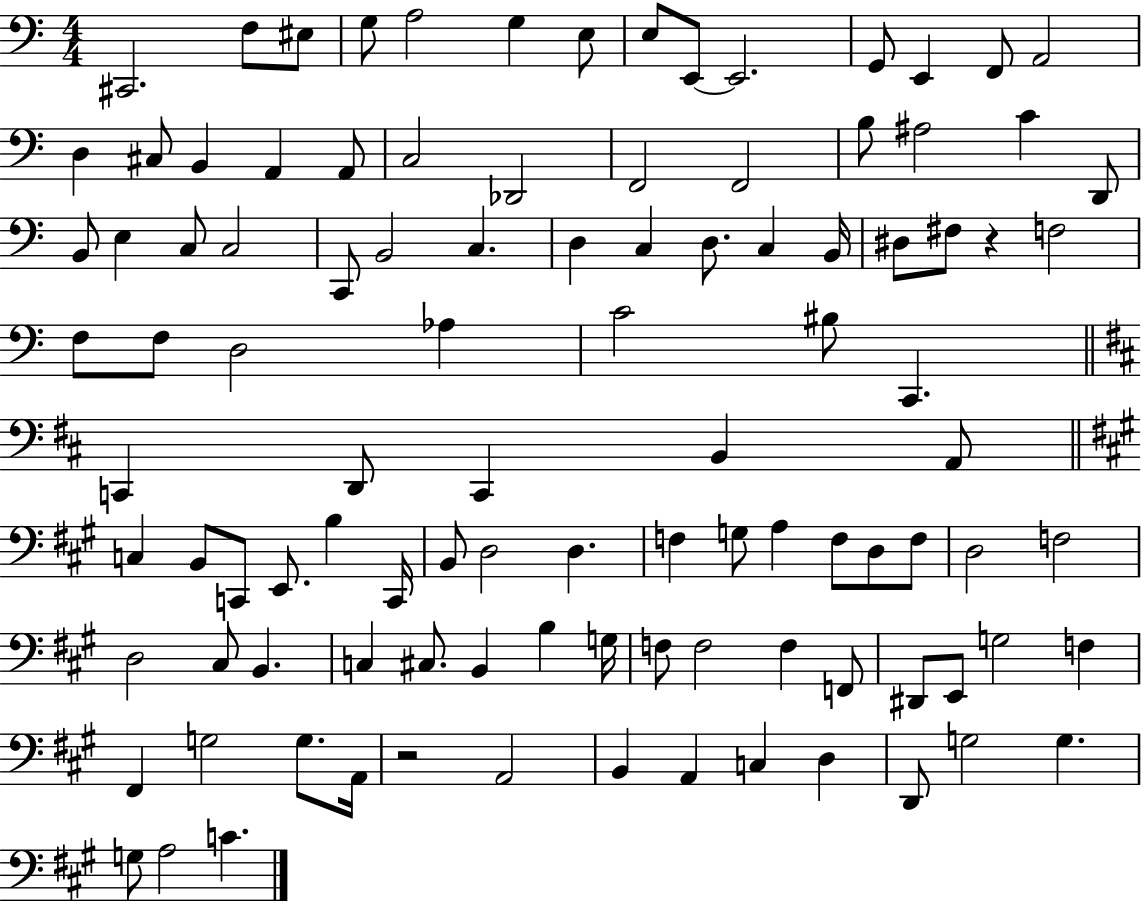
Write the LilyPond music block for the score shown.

{
  \clef bass
  \numericTimeSignature
  \time 4/4
  \key c \major
  cis,2. f8 eis8 | g8 a2 g4 e8 | e8 e,8~ e,2. | g,8 e,4 f,8 a,2 | \break d4 cis8 b,4 a,4 a,8 | c2 des,2 | f,2 f,2 | b8 ais2 c'4 d,8 | \break b,8 e4 c8 c2 | c,8 b,2 c4. | d4 c4 d8. c4 b,16 | dis8 fis8 r4 f2 | \break f8 f8 d2 aes4 | c'2 bis8 c,4. | \bar "||" \break \key d \major c,4 d,8 c,4 b,4 a,8 | \bar "||" \break \key a \major c4 b,8 c,8 e,8. b4 c,16 | b,8 d2 d4. | f4 g8 a4 f8 d8 f8 | d2 f2 | \break d2 cis8 b,4. | c4 cis8. b,4 b4 g16 | f8 f2 f4 f,8 | dis,8 e,8 g2 f4 | \break fis,4 g2 g8. a,16 | r2 a,2 | b,4 a,4 c4 d4 | d,8 g2 g4. | \break g8 a2 c'4. | \bar "|."
}